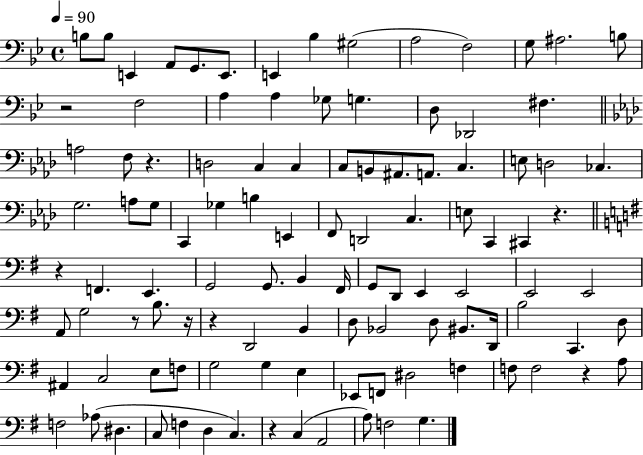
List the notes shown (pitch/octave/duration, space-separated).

B3/e B3/e E2/q A2/e G2/e. E2/e. E2/q Bb3/q G#3/h A3/h F3/h G3/e A#3/h. B3/e R/h F3/h A3/q A3/q Gb3/e G3/q. D3/e Db2/h F#3/q. A3/h F3/e R/q. D3/h C3/q C3/q C3/e B2/e A#2/e. A2/e. C3/q. E3/e D3/h Cb3/q. G3/h. A3/e G3/e C2/q Gb3/q B3/q E2/q F2/e D2/h C3/q. E3/e C2/q C#2/q R/q. R/q F2/q. E2/q. G2/h G2/e. B2/q F#2/s G2/e D2/e E2/q E2/h E2/h E2/h A2/e G3/h R/e B3/e. R/s R/q D2/h B2/q D3/e Bb2/h D3/e B#2/e. D2/s B3/h C2/q. D3/e A#2/q C3/h E3/e F3/e G3/h G3/q E3/q Eb2/e F2/e D#3/h F3/q F3/e F3/h R/q A3/e F3/h Ab3/e D#3/q. C3/e F3/q D3/q C3/q. R/q C3/q A2/h A3/e F3/h G3/q.